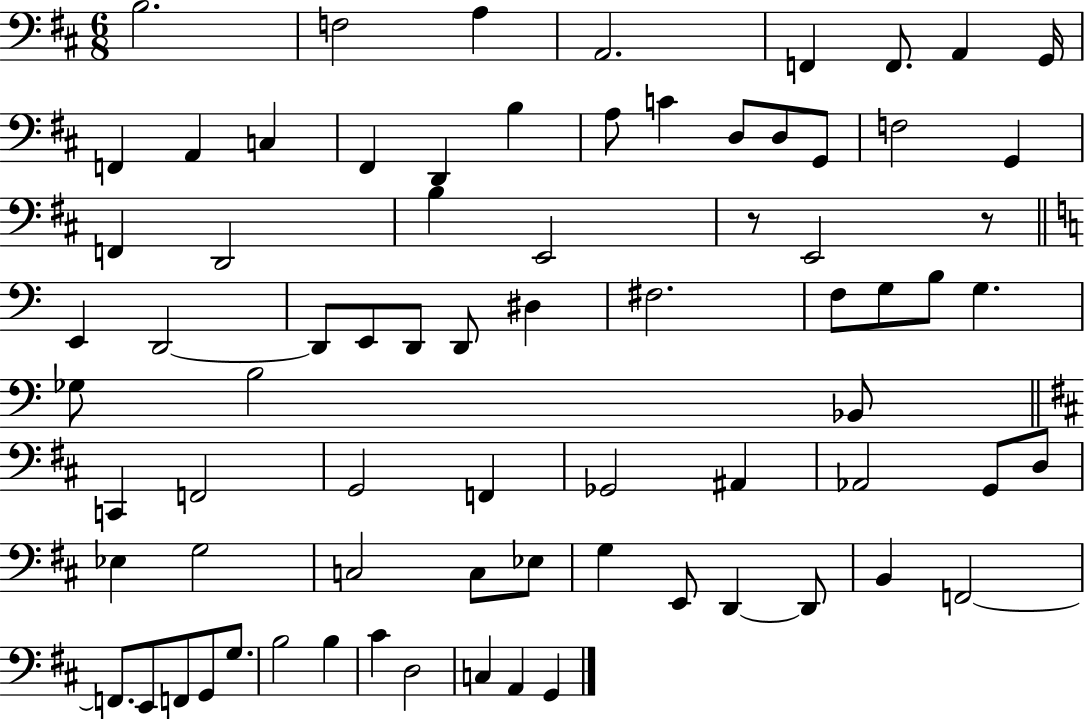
{
  \clef bass
  \numericTimeSignature
  \time 6/8
  \key d \major
  b2. | f2 a4 | a,2. | f,4 f,8. a,4 g,16 | \break f,4 a,4 c4 | fis,4 d,4 b4 | a8 c'4 d8 d8 g,8 | f2 g,4 | \break f,4 d,2 | b4 e,2 | r8 e,2 r8 | \bar "||" \break \key c \major e,4 d,2~ | d,8 e,8 d,8 d,8 dis4 | fis2. | f8 g8 b8 g4. | \break ges8 b2 bes,8 | \bar "||" \break \key d \major c,4 f,2 | g,2 f,4 | ges,2 ais,4 | aes,2 g,8 d8 | \break ees4 g2 | c2 c8 ees8 | g4 e,8 d,4~ d,8 | b,4 f,2~ | \break f,8. e,8 f,8 g,8 g8. | b2 b4 | cis'4 d2 | c4 a,4 g,4 | \break \bar "|."
}